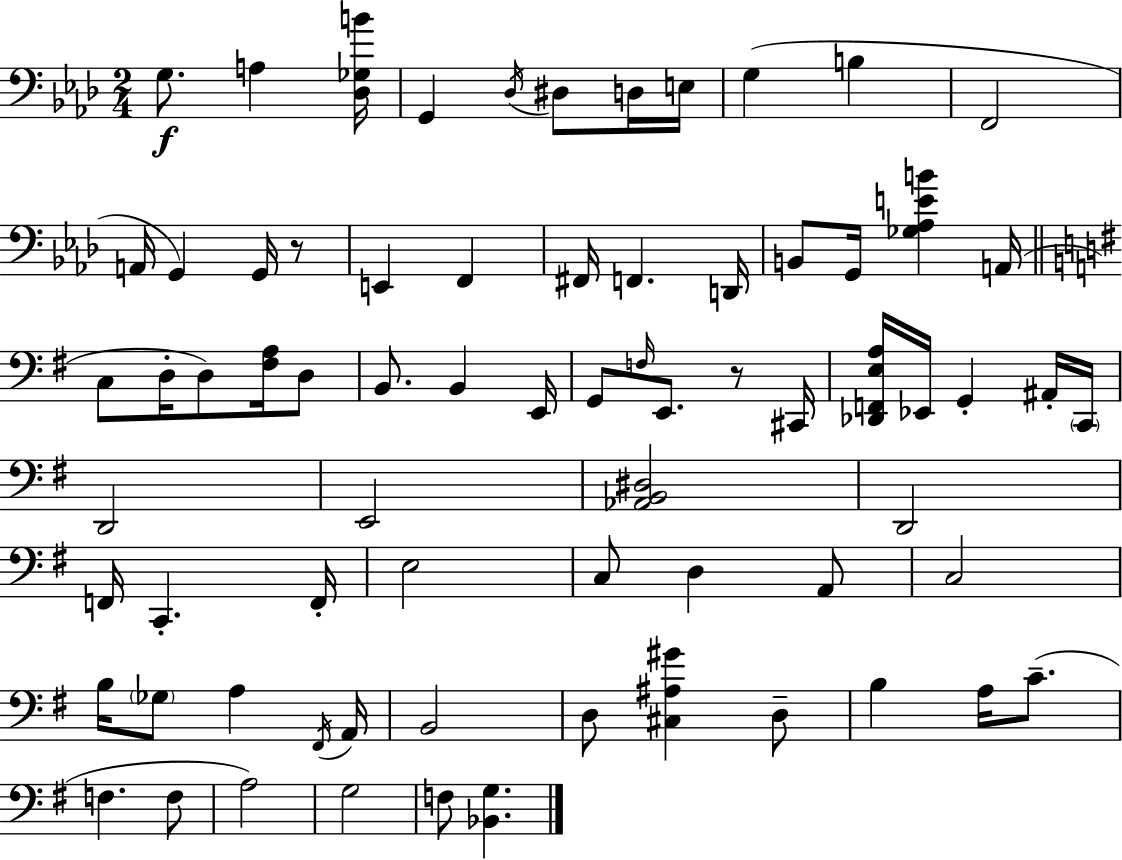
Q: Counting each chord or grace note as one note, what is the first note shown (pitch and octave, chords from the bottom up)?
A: G3